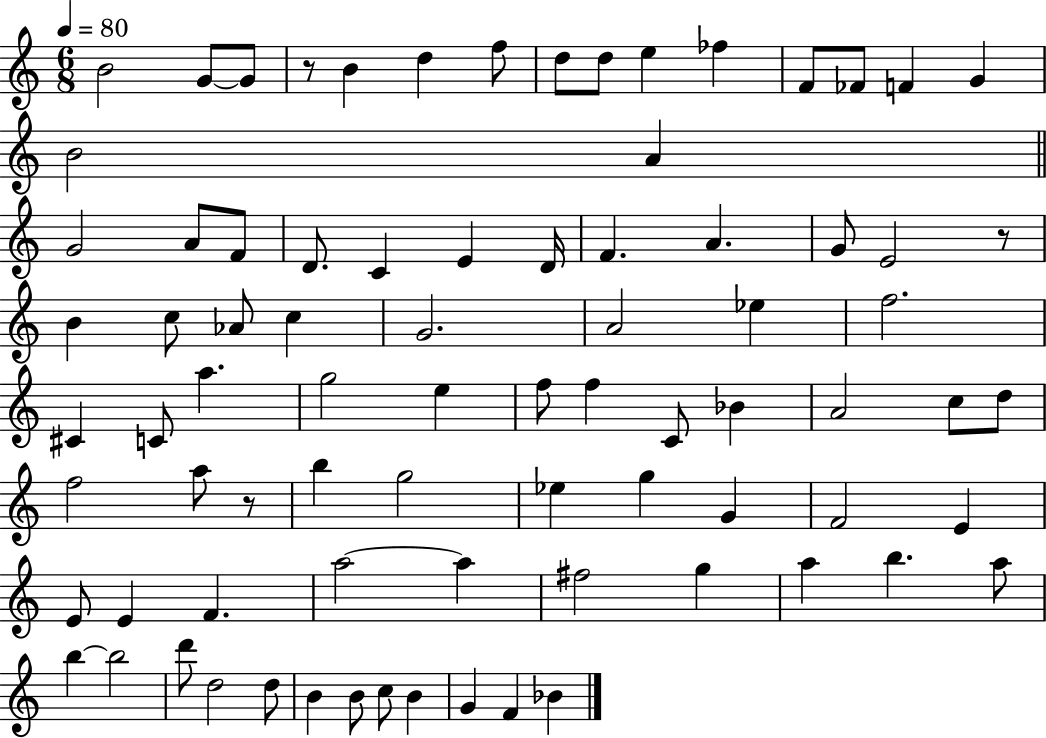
B4/h G4/e G4/e R/e B4/q D5/q F5/e D5/e D5/e E5/q Fb5/q F4/e Fb4/e F4/q G4/q B4/h A4/q G4/h A4/e F4/e D4/e. C4/q E4/q D4/s F4/q. A4/q. G4/e E4/h R/e B4/q C5/e Ab4/e C5/q G4/h. A4/h Eb5/q F5/h. C#4/q C4/e A5/q. G5/h E5/q F5/e F5/q C4/e Bb4/q A4/h C5/e D5/e F5/h A5/e R/e B5/q G5/h Eb5/q G5/q G4/q F4/h E4/q E4/e E4/q F4/q. A5/h A5/q F#5/h G5/q A5/q B5/q. A5/e B5/q B5/h D6/e D5/h D5/e B4/q B4/e C5/e B4/q G4/q F4/q Bb4/q